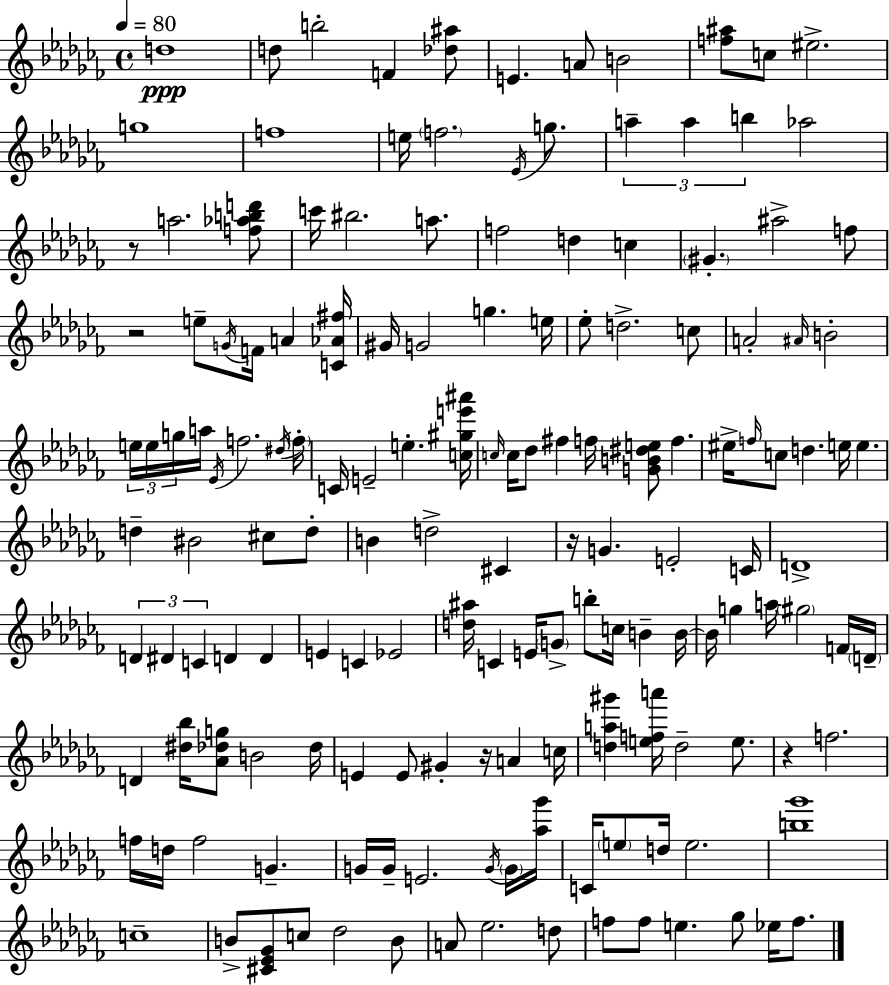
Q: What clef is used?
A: treble